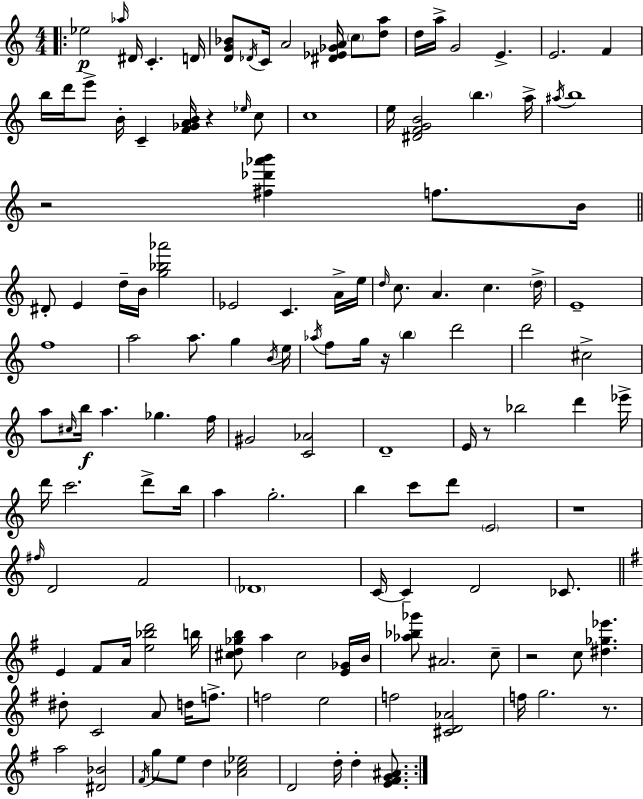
{
  \clef treble
  \numericTimeSignature
  \time 4/4
  \key c \major
  \repeat volta 2 { \bar ".|:" ees''2\p \grace { aes''16 } dis'16 c'4.-. d'16 | <d' g' bes'>8 \acciaccatura { des'16 } c'16 a'2 <dis' ees' ges' a'>16 \parenthesize c''8 <d'' a''>8 | d''16 a''16-> g'2 e'4.-> | e'2. f'4 | \break b''16 d'''16 e'''8-> b'16-. c'4-- <f' ges' a' b'>16 r4 \grace { ees''16 } c''8 | c''1 | e''16 <dis' f' g' b'>2 \parenthesize b''4. a''16-> | \acciaccatura { ais''16 } b''1 | \break r2 <fis'' des''' aes''' b'''>4 f''8. b'16 | \bar "||" \break \key c \major dis'8-. e'4 d''16-- b'16 <g'' bes'' aes'''>2 | ees'2 c'4. a'16-> e''16 | \grace { d''16 } c''8. a'4. c''4. \parenthesize d''16-> | e'1-- | \break f''1 | a''2 a''8. g''4 \acciaccatura { b'16 } e''16 | \acciaccatura { aes''16 } f''8 g''16 r16 \parenthesize b''4 d'''2 | d'''2 cis''2-> | \break a''8 \grace { cis''16 } b''16\f a''4. ges''4. f''16 | gis'2 <c' aes'>2 | d'1-- | e'16 r8 bes''2 d'''4 ees'''16-> | \break d'''16 c'''2. d'''8-> b''16 | a''4 g''2.-. | b''4 c'''8 d'''8 \parenthesize e'2 | r1 | \break \grace { fis''16 } d'2 f'2 | \parenthesize des'1 | c'16~ c'4-- d'2 ces'8. | \bar "||" \break \key g \major e'4 fis'8 a'16 <e'' bes'' d'''>2 b''16 | <cis'' d'' ges'' b''>8 a''4 cis''2 <e' ges'>16 b'16 | <aes'' bes'' ges'''>8 ais'2. c''8-- | r2 c''8 <dis'' ges'' ees'''>4. | \break dis''8-. c'2 a'8 d''16 f''8.-> | f''2 e''2 | f''2 <cis' d' aes'>2 | f''16 g''2. r8. | \break a''2 <dis' bes'>2 | \acciaccatura { fis'16 } g''8 e''8 d''4 <aes' c'' ees''>2 | d'2 d''16-. d''4-. <e' fis' g' ais'>8. | }
}